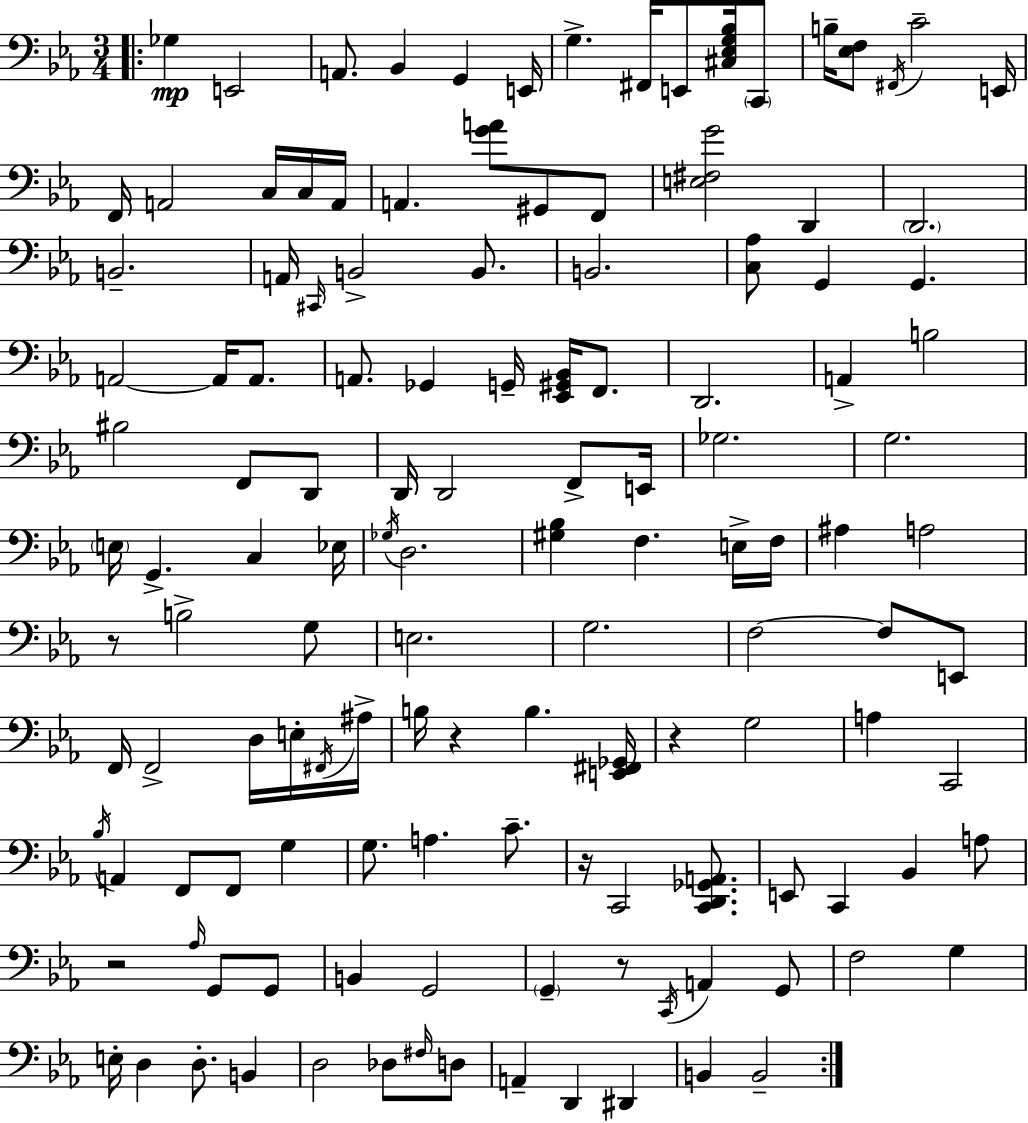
{
  \clef bass
  \numericTimeSignature
  \time 3/4
  \key ees \major
  \repeat volta 2 { \bar ".|:" ges4\mp e,2 | a,8. bes,4 g,4 e,16 | g4.-> fis,16 e,8 <cis ees g bes>16 \parenthesize c,8 | b16-- <ees f>8 \acciaccatura { fis,16 } c'2-- e,16 | \break f,16 a,2 c16 c16 a,16 | a,4. <g' a'>8 gis,8 f,8 | <e fis g'>2 d,4 | \parenthesize d,2. | \break b,2.-- | a,16 \grace { cis,16 } b,2-> b,8. | b,2. | <c aes>8 g,4 g,4. | \break a,2~ a,16 a,8. | a,8. ges,4 g,16-- <ees, gis, bes,>16 f,8. | d,2. | a,4-> b2 | \break bis2 f,8 d,8 | d,16 d,2 f,8-> e,16 | ges2. | g2. | \break \parenthesize e16 g,4.-> c4 ees16 | \acciaccatura { ges16 } d2. | <gis bes>4 f4. e16-> f16 | ais4 a2 | \break r8 b2-> g8 | e2. | g2. | f2~ f8 e,8 | \break f,16 f,2-> d16 e16-. \acciaccatura { fis,16 } ais16-> | b16 r4 b4. <e, fis, ges,>16 | r4 g2 | a4 c,2 | \break \acciaccatura { bes16 } a,4 f,8 f,8 g4 | g8. a4. c'8.-- | r16 c,2 <c, d, ges, a,>8. | e,8 c,4 bes,4 a8 | \break r2 \grace { aes16 } g,8 g,8 | b,4 g,2 | \parenthesize g,4-- r8 \acciaccatura { c,16 } a,4 g,8 | f2 g4 | \break e16-. d4 d8.-. b,4 | d2 des8 \grace { fis16 } d8 | a,4-- d,4 dis,4 | b,4 b,2-- | \break }
}